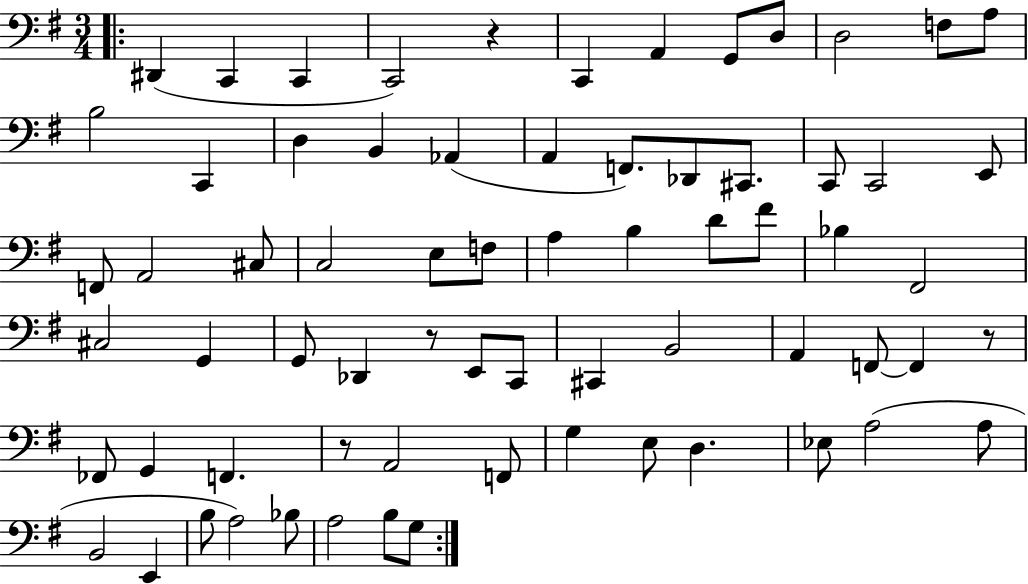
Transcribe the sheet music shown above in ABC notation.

X:1
T:
M:3/4
L:1/8
K:G clef=bass
|: (^D,,2 C,,2 C,,2 | C,,4) z2 | C,,2 A,,2 G,, D, | D,4 =F, A, |
B,4 C,,2 | D,2 B,,2 (_A,,2 | A,,2 =F,,3/2) _D,, ^C,,3/2 | C,, C,,4 E,, |
=F,, A,,4 ^C, | C,4 E, =F, | A,2 B,2 D F | _B,2 F,,4 |
^C,4 G,,2 | G,, _D,,2 z E,, C,, | ^C,,2 B,,4 | A,,2 =F,,- =F,,2 z |
_F,, G,,2 =F,,3 | z A,,4 =F,, | G,2 E, D,3 | _E, (A,4 A, |
B,,4 E,,2 | B, A,4) _B, | A,4 B, G, :|